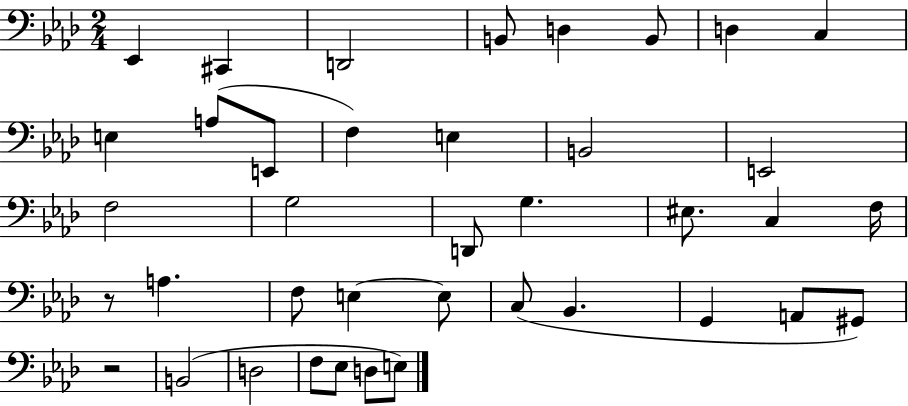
{
  \clef bass
  \numericTimeSignature
  \time 2/4
  \key aes \major
  ees,4 cis,4 | d,2 | b,8 d4 b,8 | d4 c4 | \break e4 a8( e,8 | f4) e4 | b,2 | e,2 | \break f2 | g2 | d,8 g4. | eis8. c4 f16 | \break r8 a4. | f8 e4~ e8 | c8( bes,4. | g,4 a,8 gis,8) | \break r2 | b,2( | d2 | f8 ees8 d8 e8) | \break \bar "|."
}